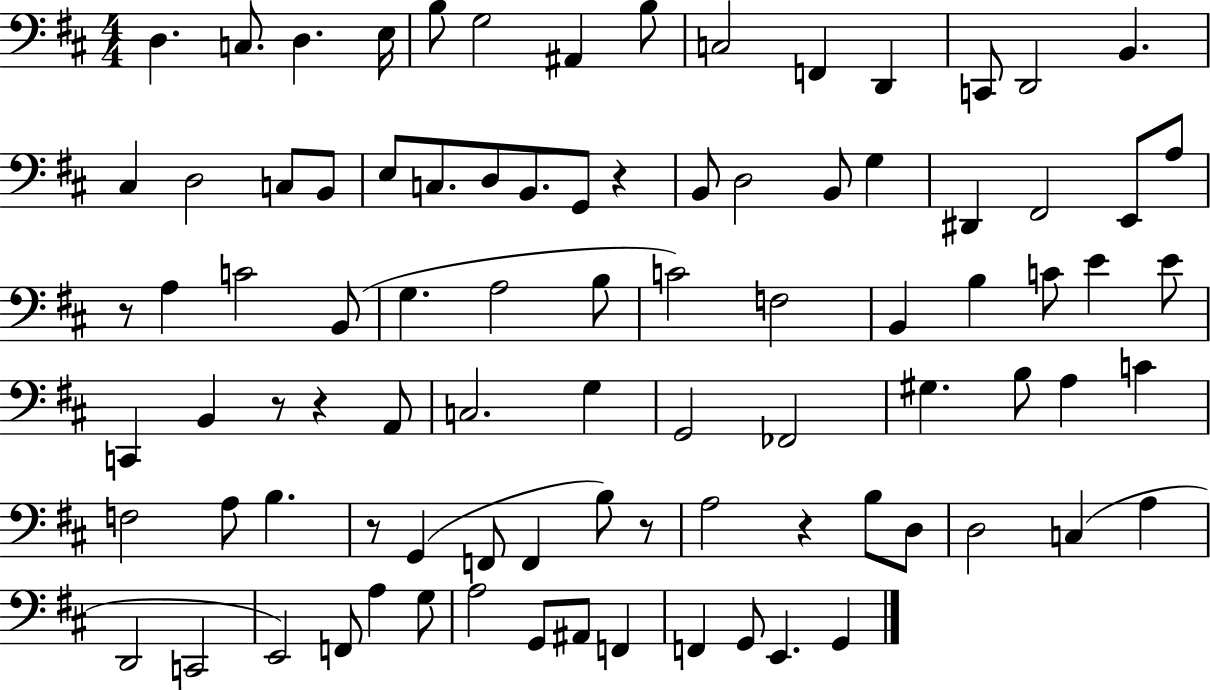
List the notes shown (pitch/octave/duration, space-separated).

D3/q. C3/e. D3/q. E3/s B3/e G3/h A#2/q B3/e C3/h F2/q D2/q C2/e D2/h B2/q. C#3/q D3/h C3/e B2/e E3/e C3/e. D3/e B2/e. G2/e R/q B2/e D3/h B2/e G3/q D#2/q F#2/h E2/e A3/e R/e A3/q C4/h B2/e G3/q. A3/h B3/e C4/h F3/h B2/q B3/q C4/e E4/q E4/e C2/q B2/q R/e R/q A2/e C3/h. G3/q G2/h Fb2/h G#3/q. B3/e A3/q C4/q F3/h A3/e B3/q. R/e G2/q F2/e F2/q B3/e R/e A3/h R/q B3/e D3/e D3/h C3/q A3/q D2/h C2/h E2/h F2/e A3/q G3/e A3/h G2/e A#2/e F2/q F2/q G2/e E2/q. G2/q